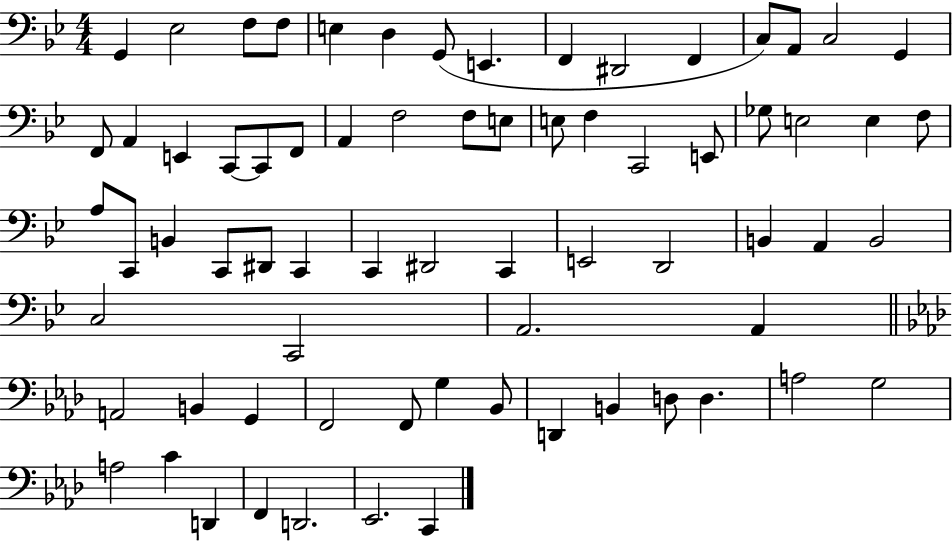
G2/q Eb3/h F3/e F3/e E3/q D3/q G2/e E2/q. F2/q D#2/h F2/q C3/e A2/e C3/h G2/q F2/e A2/q E2/q C2/e C2/e F2/e A2/q F3/h F3/e E3/e E3/e F3/q C2/h E2/e Gb3/e E3/h E3/q F3/e A3/e C2/e B2/q C2/e D#2/e C2/q C2/q D#2/h C2/q E2/h D2/h B2/q A2/q B2/h C3/h C2/h A2/h. A2/q A2/h B2/q G2/q F2/h F2/e G3/q Bb2/e D2/q B2/q D3/e D3/q. A3/h G3/h A3/h C4/q D2/q F2/q D2/h. Eb2/h. C2/q